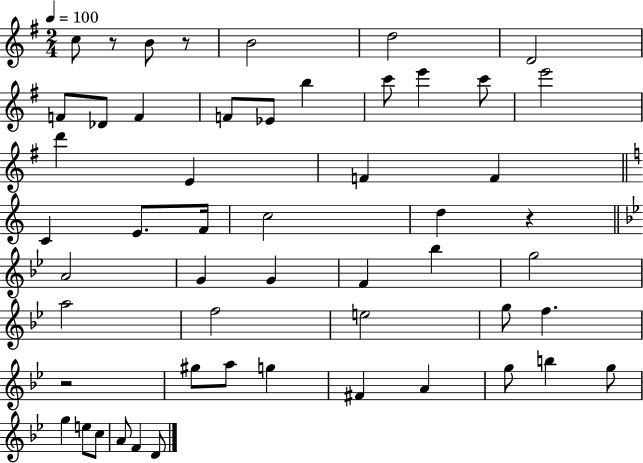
{
  \clef treble
  \numericTimeSignature
  \time 2/4
  \key g \major
  \tempo 4 = 100
  c''8 r8 b'8 r8 | b'2 | d''2 | d'2 | \break f'8 des'8 f'4 | f'8 ees'8 b''4 | c'''8 e'''4 c'''8 | e'''2 | \break d'''4 e'4 | f'4 f'4 | \bar "||" \break \key c \major c'4 e'8. f'16 | c''2 | d''4 r4 | \bar "||" \break \key g \minor a'2 | g'4 g'4 | f'4 bes''4 | g''2 | \break a''2 | f''2 | e''2 | g''8 f''4. | \break r2 | gis''8 a''8 g''4 | fis'4 a'4 | g''8 b''4 g''8 | \break g''4 e''8 c''8 | a'8 f'4 d'8 | \bar "|."
}